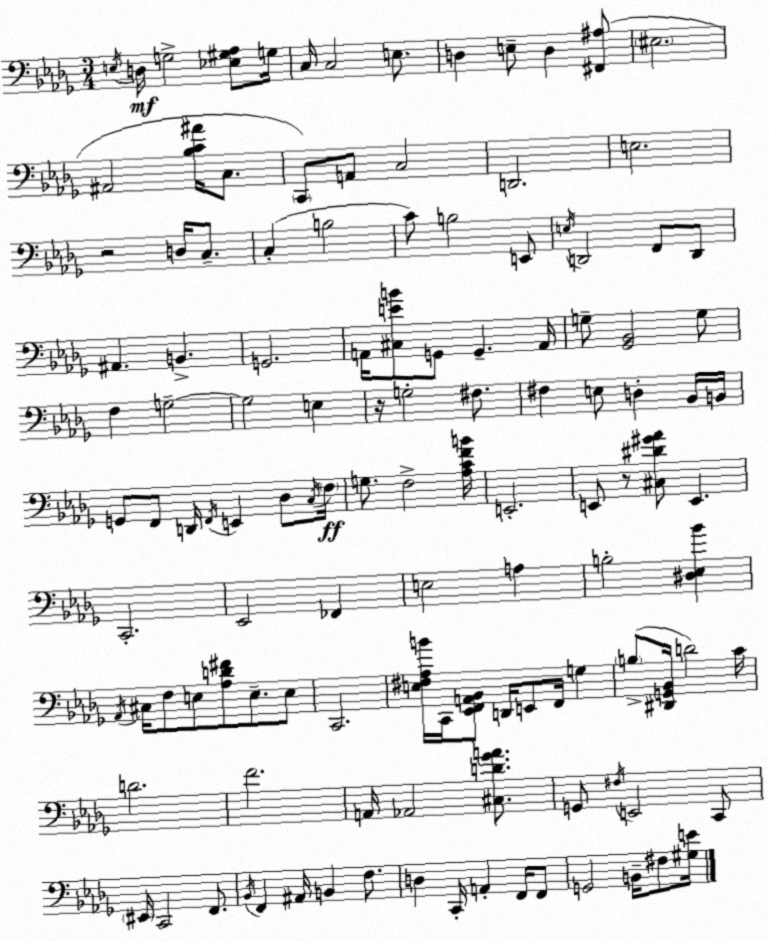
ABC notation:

X:1
T:
M:3/4
L:1/8
K:Bbm clef=bass
{/=E,/2} !mf!=D,/2 !accent!=G,4 [_E,^G,A,] =G,/2 | C,/2 C,4 =E,3/2 | =D,2 !tenuto!=E, =D,2 ([^F,,^A,] | ^E,6 |
^A,,4 [B,C^A]/2 C,3/2 | C,,) =A,, C,4 | =D,,6 | =E,6 |
z4 =D,/2 !tenuto!C,3/2 | (.C,2 =B,4 | C) =B,4 =E,, | {/=E,/2} =D,,4 F,, =D,, |
^A,,3 !accent!=B,,3 | =G,,6 | =A,,/2 [^C,=E=B] =G,, !tenuto!=G,,3 =A,,/2 | !tenuto!=G, [_G,,B,,]4 =G, |
F,2 !tenuto!=G,4- | =G,4 =E,2 | z/2 .=G,4 ^F,3/2 | ^F,2 =E, .=D,2 B,,/2 =B,,/2 |
=G,, F,, =D,,/2 {/F,,/2} =E,,2 _D, {/C,/2} !ff!F,/2 | =G,3/2 !accent!F,4 [A,CF=B]/2 | .=E,,6 | =E,, z [^C,^D^GA] =E,,3 |
.C,,6 | E,,4 _F,,2 | =E,4 =A,2 | .=B,4 [^D,E,_B]2 |
{/A,,/2} ^C,/2 F, =E, [A,=D^F] !tenuto!=E,3/2 =E, | C,,6 | [=E,^F,A,=B]/2 C,,/2 [_E,,=F,,=A,,_B,,] =D,,/2 =E,, =F,,/2 =G,2 | (!accent!=B, [^D,,=G,,_B,,]/2 =D4) C/2 |
=D6 | F6 | =A,,/2 _A,,4 [^C,=DG=A]3/2 | =G,, {/^F,/2} =E,,4 C,, |
^E,,/2 C,,4 F,,3/2 | {/B,,/2} F,,2 ^A,,/2 =B,,2 F,3/2 | =D,2 .C,,/2 .=A,,2 F,,/2 F,, | =G,,4 !tenuto!=B,,/2 ^F, [^G,=E]/2 |]